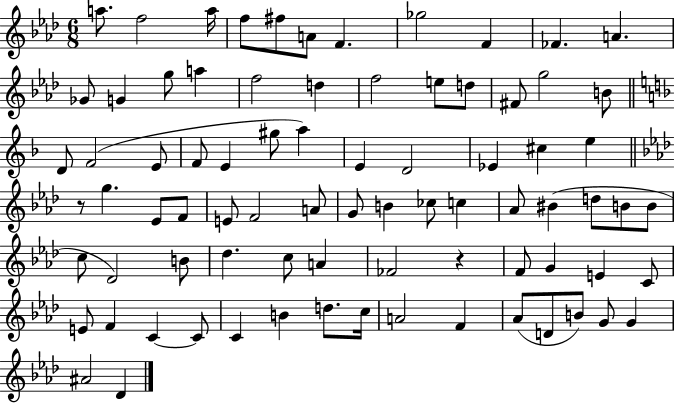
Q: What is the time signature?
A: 6/8